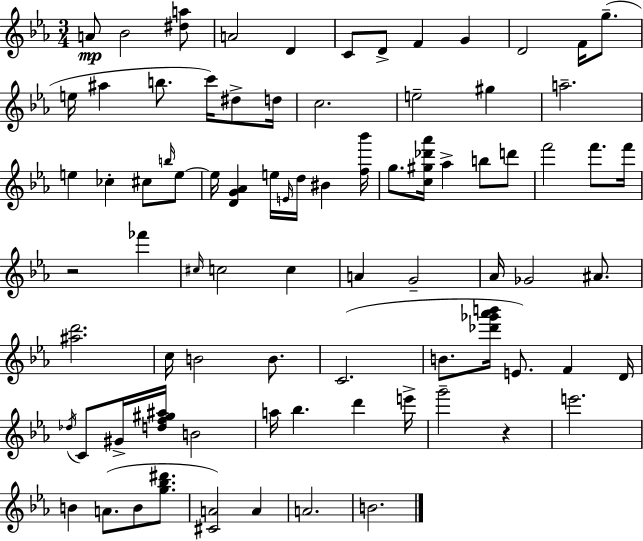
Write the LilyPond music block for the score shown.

{
  \clef treble
  \numericTimeSignature
  \time 3/4
  \key c \minor
  a'8\mp bes'2 <dis'' a''>8 | a'2 d'4 | c'8 d'8-> f'4 g'4 | d'2 f'16 g''8.--( | \break e''16 ais''4 b''8. c'''16) dis''8-> d''16 | c''2. | e''2-- gis''4 | a''2.-- | \break e''4 ces''4-. cis''8 \grace { b''16 } e''8~ | e''16 <d' g' aes'>4 e''16 \grace { e'16 } d''16 bis'4 <f'' bes'''>16 | g''8. <c'' gis'' des''' aes'''>16 aes''4-> b''8 d'''8 | f'''2 f'''8. f'''16 | \break r2 fes'''4 | \grace { cis''16 } c''2 c''4 | a'4 g'2-- | aes'16 ges'2 ais'8. | \break <ais'' d'''>2. | c''16 b'2 b'8. | c'2.( | b'8. <des''' ges''' aes''' b'''>16 e'8.) f'4 d'16 | \break \acciaccatura { des''16 } c'8 gis'16-> <d'' f'' gis'' ais''>16 b'2 | a''16 bes''4. d'''4 e'''16-> | g'''2-- r4 | e'''2. | \break b'4 a'8.( b'8 <g'' bes'' dis'''>8. | <cis' a'>2) a'4 | a'2. | b'2. | \break \bar "|."
}